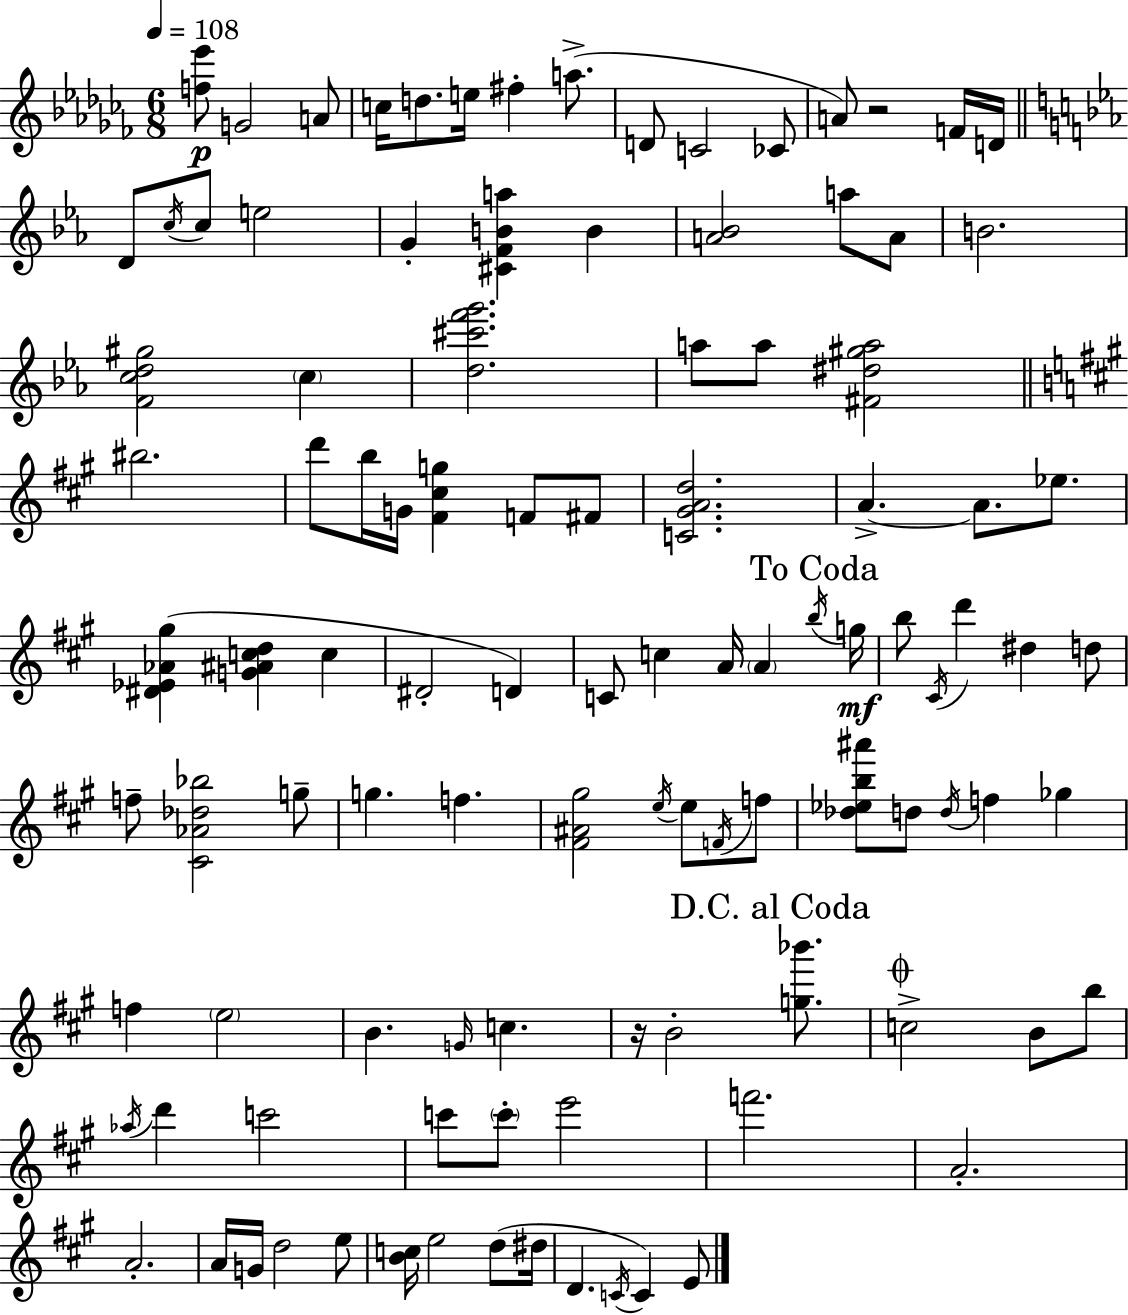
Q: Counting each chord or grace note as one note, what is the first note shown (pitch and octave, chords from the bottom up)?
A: [F5,Eb6]